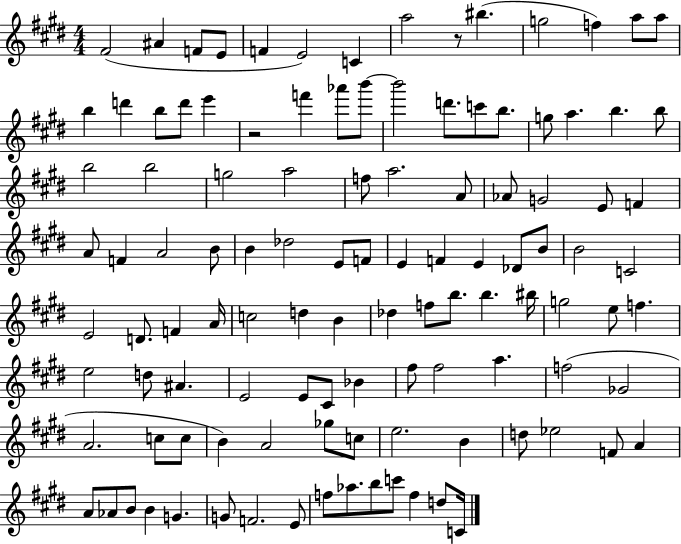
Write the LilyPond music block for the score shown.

{
  \clef treble
  \numericTimeSignature
  \time 4/4
  \key e \major
  fis'2( ais'4 f'8 e'8 | f'4 e'2) c'4 | a''2 r8 bis''4.( | g''2 f''4) a''8 a''8 | \break b''4 d'''4 b''8 d'''8 e'''4 | r2 f'''4 aes'''8 b'''8~ | b'''2 d'''8. c'''8 b''8. | g''8 a''4. b''4. b''8 | \break b''2 b''2 | g''2 a''2 | f''8 a''2. a'8 | aes'8 g'2 e'8 f'4 | \break a'8 f'4 a'2 b'8 | b'4 des''2 e'8 f'8 | e'4 f'4 e'4 des'8 b'8 | b'2 c'2 | \break e'2 d'8. f'4 a'16 | c''2 d''4 b'4 | des''4 f''8 b''8. b''4. bis''16 | g''2 e''8 f''4. | \break e''2 d''8 ais'4. | e'2 e'8 cis'8 bes'4 | fis''8 fis''2 a''4. | f''2( ges'2 | \break a'2. c''8 c''8 | b'4) a'2 ges''8 c''8 | e''2. b'4 | d''8 ees''2 f'8 a'4 | \break a'8 aes'8 b'8 b'4 g'4. | g'8 f'2. e'8 | f''8 aes''8. b''8 c'''8 f''4 d''8 c'16 | \bar "|."
}